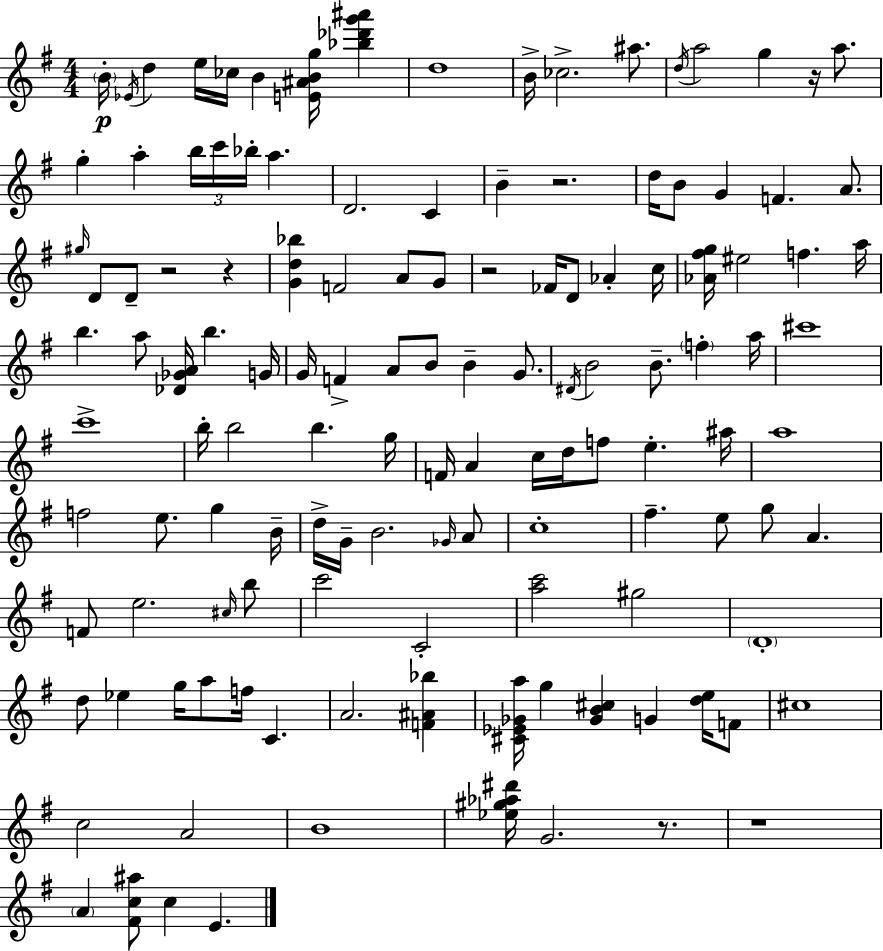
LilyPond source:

{
  \clef treble
  \numericTimeSignature
  \time 4/4
  \key g \major
  \parenthesize b'16-.\p \acciaccatura { ees'16 } d''4 e''16 ces''16 b'4 <e' ais' b' g''>16 <bes'' des''' g''' ais'''>4 | d''1 | b'16-> ces''2.-> ais''8. | \acciaccatura { d''16 } a''2 g''4 r16 a''8. | \break g''4-. a''4-. \tuplet 3/2 { b''16 c'''16 bes''16-. } a''4. | d'2. c'4 | b'4-- r2. | d''16 b'8 g'4 f'4. a'8. | \break \grace { gis''16 } d'8 d'8-- r2 r4 | <g' d'' bes''>4 f'2 a'8 g'8 | r2 fes'16 d'8 aes'4-. c''16 | <aes' fis'' g''>16 eis''2 f''4. a''16 | \break b''4. a''8 <des' ges' a'>16 b''4. g'16 | g'16 f'4-> a'8 b'8 b'4-- g'8. | \acciaccatura { dis'16 } b'2 b'8.-- \parenthesize f''4-. a''16 | cis'''1 | \break c'''1-> | b''16-. b''2 b''4. g''16 | f'16 a'4 c''16 d''16 f''8 e''4.-. ais''16 | a''1 | \break f''2 e''8. g''4 b'16-- | d''16-> g'16-- b'2. \grace { ges'16 } a'8 | c''1-. | fis''4.-- e''8 g''8 a'4. | \break f'8 e''2. \grace { cis''16 } b''8 | c'''2 c'2-. | <a'' c'''>2 gis''2 | \parenthesize d'1-. | \break d''8 ees''4 g''16 a''8 f''16 c'4. | a'2. <f' ais' bes''>4 | <cis' ees' ges' a''>16 g''4 <ges' b' cis''>4 g'4 <d'' e''>16 f'8 | cis''1 | \break c''2 a'2 | b'1 | <ees'' gis'' aes'' dis'''>16 g'2. r8. | r1 | \break \parenthesize a'4 <fis' c'' ais''>8 c''4 e'4. | \bar "|."
}